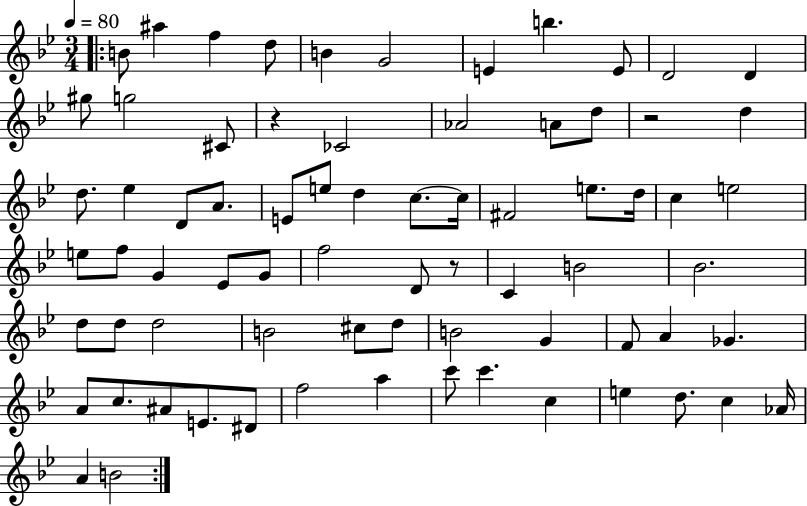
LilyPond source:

{
  \clef treble
  \numericTimeSignature
  \time 3/4
  \key bes \major
  \tempo 4 = 80
  \repeat volta 2 { \bar ".|:" b'8 ais''4 f''4 d''8 | b'4 g'2 | e'4 b''4. e'8 | d'2 d'4 | \break gis''8 g''2 cis'8 | r4 ces'2 | aes'2 a'8 d''8 | r2 d''4 | \break d''8. ees''4 d'8 a'8. | e'8 e''8 d''4 c''8.~ c''16 | fis'2 e''8. d''16 | c''4 e''2 | \break e''8 f''8 g'4 ees'8 g'8 | f''2 d'8 r8 | c'4 b'2 | bes'2. | \break d''8 d''8 d''2 | b'2 cis''8 d''8 | b'2 g'4 | f'8 a'4 ges'4. | \break a'8 c''8. ais'8 e'8. dis'8 | f''2 a''4 | c'''8 c'''4. c''4 | e''4 d''8. c''4 aes'16 | \break a'4 b'2 | }
}